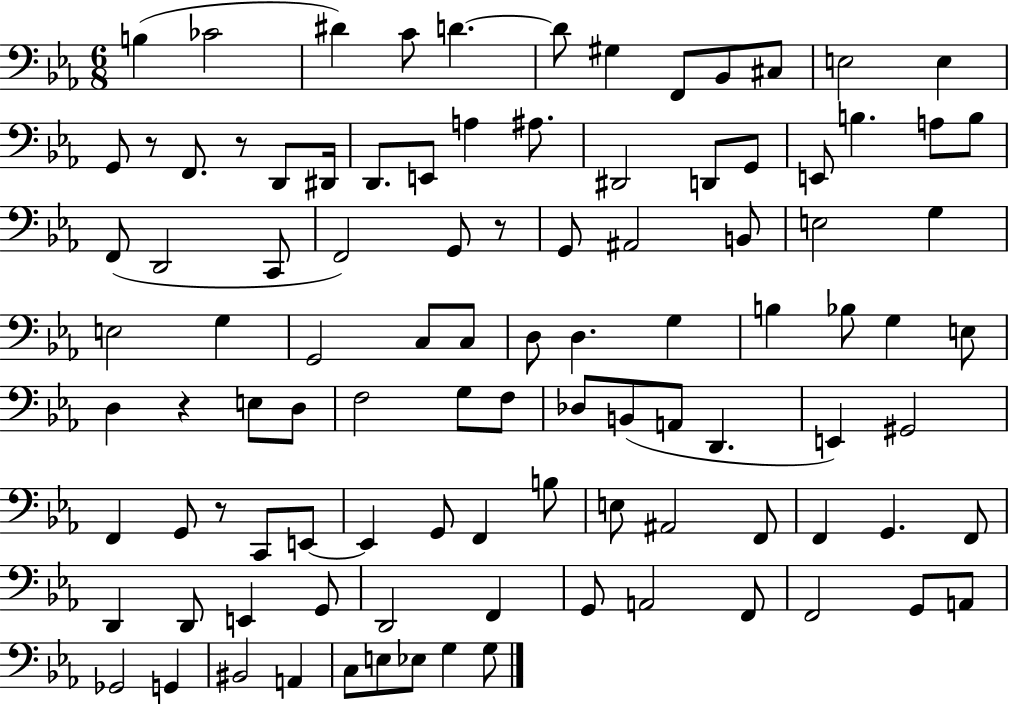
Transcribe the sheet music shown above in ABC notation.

X:1
T:
M:6/8
L:1/8
K:Eb clef=bass
(=B,2 _C4 | ^D2) C =D3- | D ^G,2 F,, B,, ^C, | =E,4 =E,2 |
G,, z F,,3/2 z D,, ^D,,/2 | D,,3/2 =E,, =A,2 ^A,3/2 | ^D,,4 =D,, G,, | =E,, =B,3 =A, =B, |
(F,, D,,4 C,, | F,,4) G,, z | G,, ^A,,4 =B,, | =E,4 G,2 |
=E,4 G,2 | G,,4 C, C, | D, D,3 G,2 | =B,2 _B, G,2 =E, |
D,2 z2 =E, D, | F,4 G, F, | _D, (=B,, =A,, =D,,3 | =E,,2) ^G,,4 |
F,,2 G,, z C,, =E,,- | =E,,2 G,, F,,2 =B, | =E, ^A,,4 F,, | F,,2 G,,3 F,, |
D,,2 D,, =E,,2 G,, | D,,4 F,,2 | G,, =A,,4 F,, | F,,4 G,, =A,, |
_G,,4 =G,,2 | ^B,,4 =A,,2 | C, =E, _E, G,2 G, |]